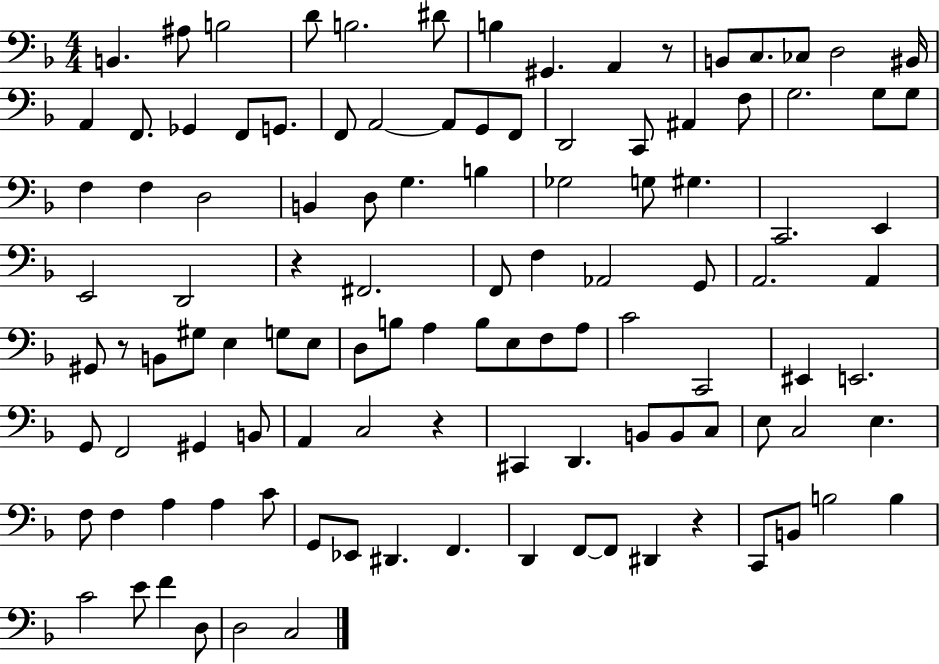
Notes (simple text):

B2/q. A#3/e B3/h D4/e B3/h. D#4/e B3/q G#2/q. A2/q R/e B2/e C3/e. Cb3/e D3/h B#2/s A2/q F2/e. Gb2/q F2/e G2/e. F2/e A2/h A2/e G2/e F2/e D2/h C2/e A#2/q F3/e G3/h. G3/e G3/e F3/q F3/q D3/h B2/q D3/e G3/q. B3/q Gb3/h G3/e G#3/q. C2/h. E2/q E2/h D2/h R/q F#2/h. F2/e F3/q Ab2/h G2/e A2/h. A2/q G#2/e R/e B2/e G#3/e E3/q G3/e E3/e D3/e B3/e A3/q B3/e E3/e F3/e A3/e C4/h C2/h E#2/q E2/h. G2/e F2/h G#2/q B2/e A2/q C3/h R/q C#2/q D2/q. B2/e B2/e C3/e E3/e C3/h E3/q. F3/e F3/q A3/q A3/q C4/e G2/e Eb2/e D#2/q. F2/q. D2/q F2/e F2/e D#2/q R/q C2/e B2/e B3/h B3/q C4/h E4/e F4/q D3/e D3/h C3/h